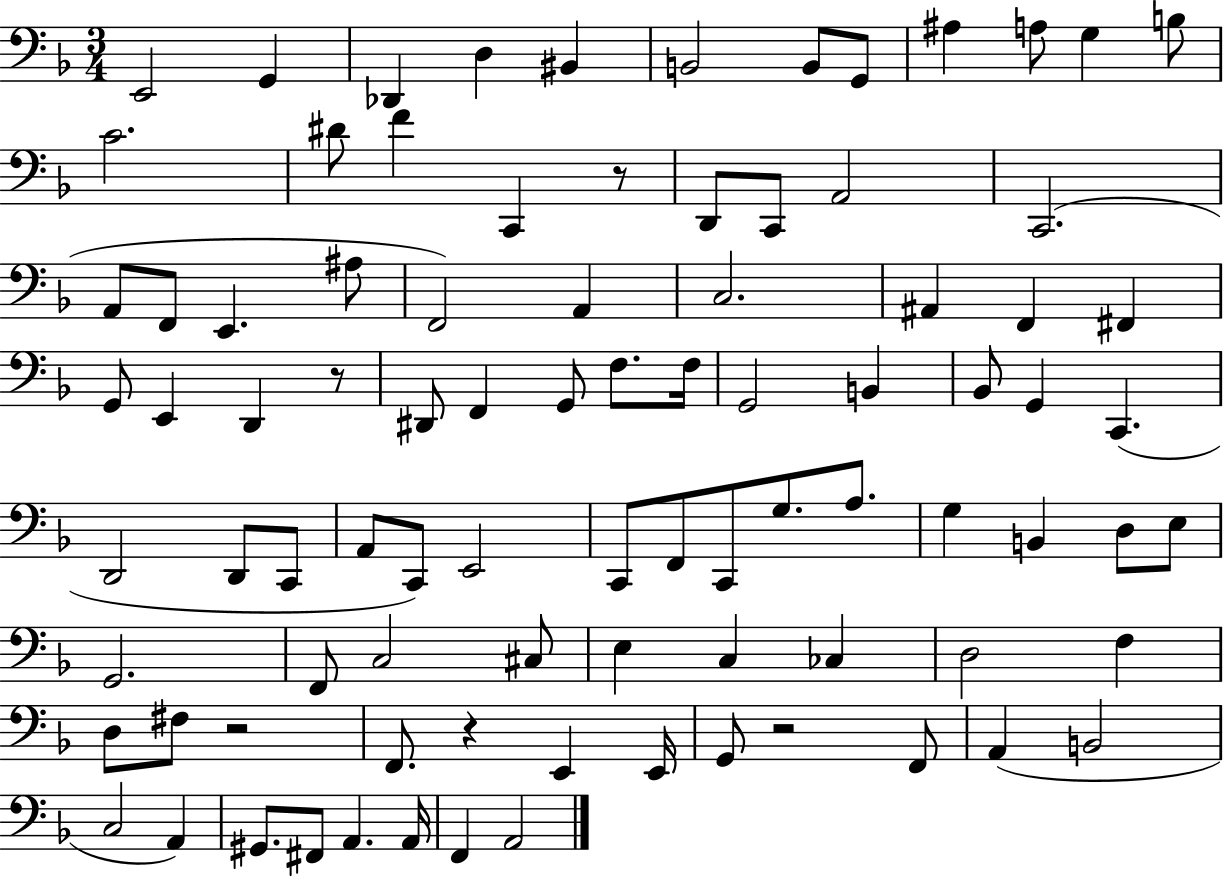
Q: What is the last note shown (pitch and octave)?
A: A2